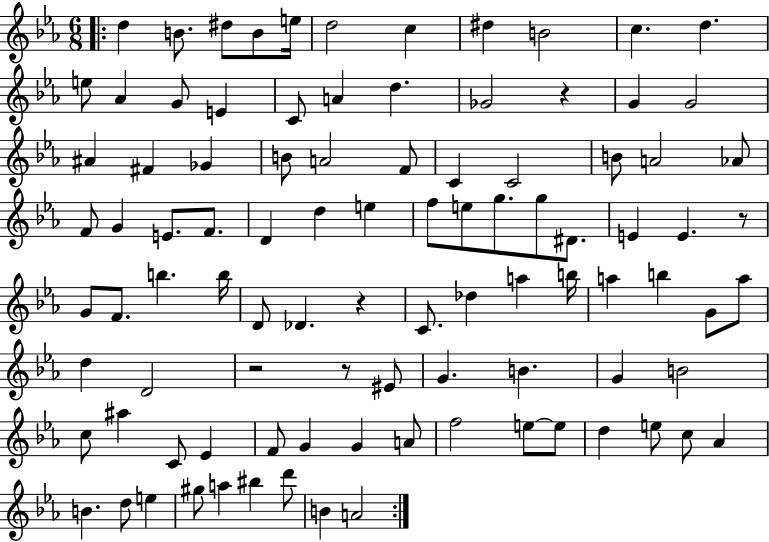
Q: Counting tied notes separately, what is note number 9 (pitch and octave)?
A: B4